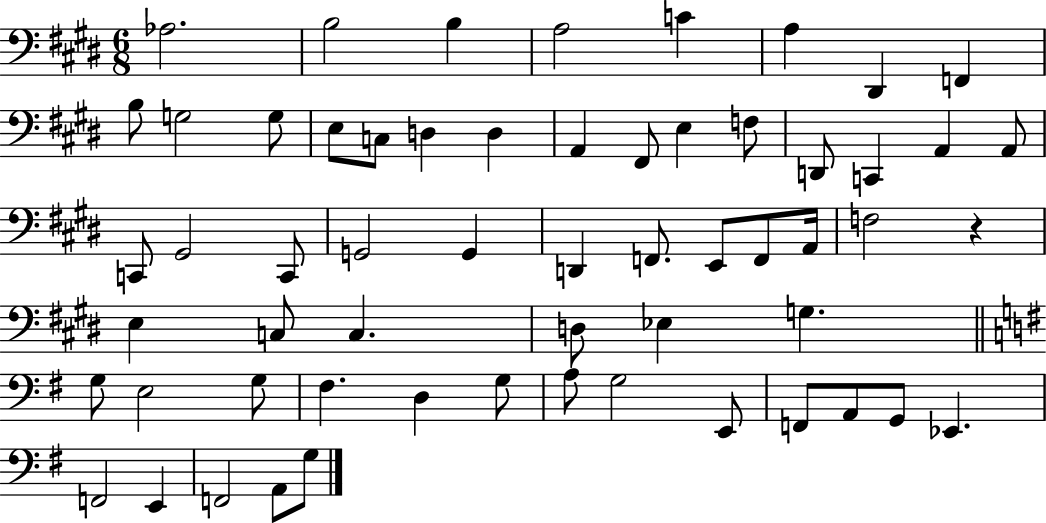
X:1
T:
M:6/8
L:1/8
K:E clef=bass
_A,6 | B,4 B,2 | A,4 =C2 | A,2 D,,2 =F,,2 |
B, =G,4 =G, | E, =C, =D,2 =D,2 | A,,2 F,, E,2 =F, | =D,, =C,,2 A,,2 A,, |
=C,, G,,4 =C,, | =G,,4 =G,,2 | =D,,2 =F,,3/2 E,, =F,, A,,/2 | =F,4 z2 |
E,2 =C, =C,3 | =D, _E,2 =G,3 ||
K:Em clef=bass
G, E,4 G, | F,3 D,2 G, | A, G,4 E,, | =F,, A,, G,, _E,,3 |
=F,,4 E,,2 | =F,,4 A,, G, |]